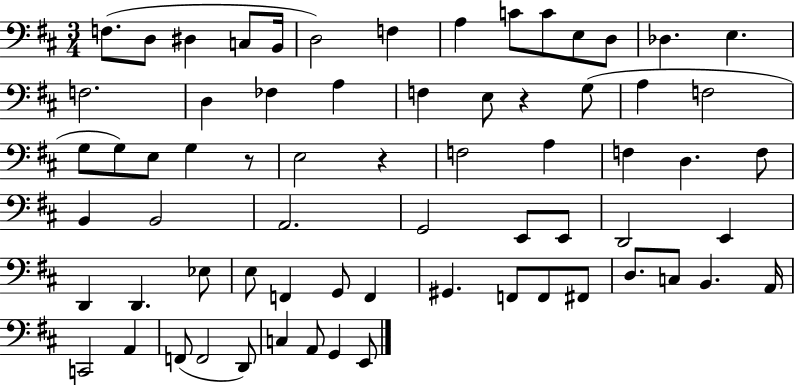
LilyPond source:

{
  \clef bass
  \numericTimeSignature
  \time 3/4
  \key d \major
  f8.( d8 dis4 c8 b,16 | d2) f4 | a4 c'8 c'8 e8 d8 | des4. e4. | \break f2. | d4 fes4 a4 | f4 e8 r4 g8( | a4 f2 | \break g8 g8) e8 g4 r8 | e2 r4 | f2 a4 | f4 d4. f8 | \break b,4 b,2 | a,2. | g,2 e,8 e,8 | d,2 e,4 | \break d,4 d,4. ees8 | e8 f,4 g,8 f,4 | gis,4. f,8 f,8 fis,8 | d8. c8 b,4. a,16 | \break c,2 a,4 | f,8( f,2 d,8) | c4 a,8 g,4 e,8 | \bar "|."
}